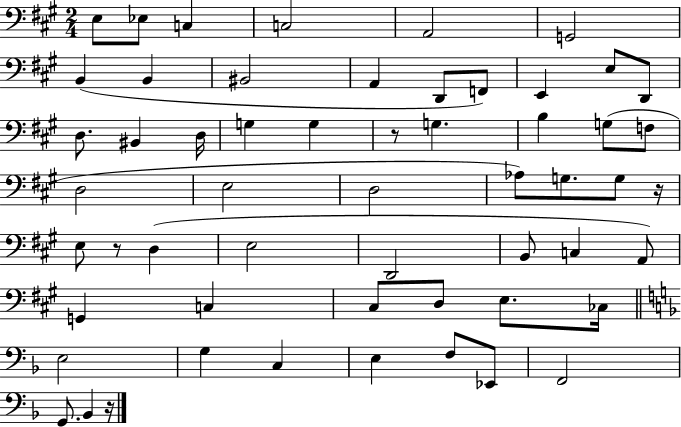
X:1
T:
M:2/4
L:1/8
K:A clef=bass
E, _E, =C,2 | =C,4 | A,,4 | =G,,4 |
(B,,2 B,,2 | ^B,,4 | A,,2 D,, =F,,) | E,,2 E, D,, |
D,3/2 ^B,,2 D,/2 | =G,2 =G,2 | z =G,3 | B,2 (=G, =F, |
D,4 | E,4 | D,4 | _A,) =G,3/2 =G, z/2 |
E, z (D,2 | E,4 | D,,4 | B,, =C,2 A,,) |
=G,,2 =C,2 | C, D, E,3/2 _C,/2 ||
K:Dm clef=bass
E,4 | G,2 C,2 | E,2 F, _E,, | F,,4 |
G,,3/2 B,,2 z/2 |]